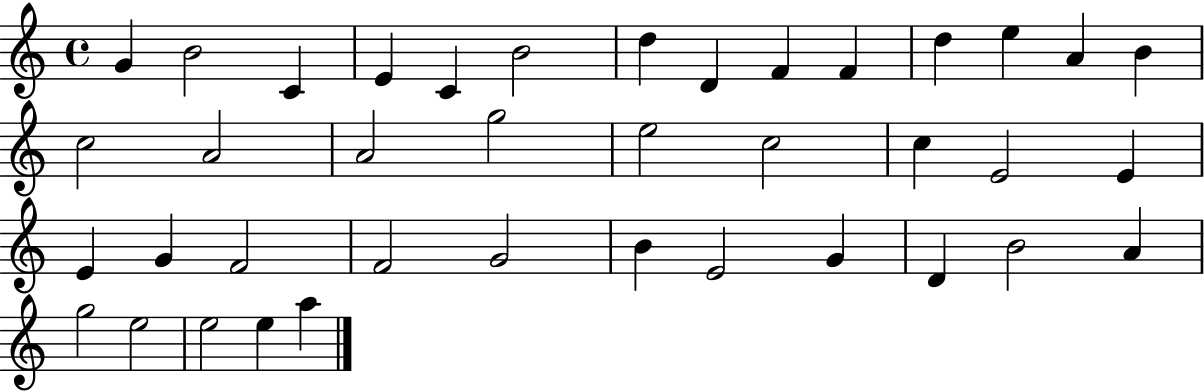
G4/q B4/h C4/q E4/q C4/q B4/h D5/q D4/q F4/q F4/q D5/q E5/q A4/q B4/q C5/h A4/h A4/h G5/h E5/h C5/h C5/q E4/h E4/q E4/q G4/q F4/h F4/h G4/h B4/q E4/h G4/q D4/q B4/h A4/q G5/h E5/h E5/h E5/q A5/q